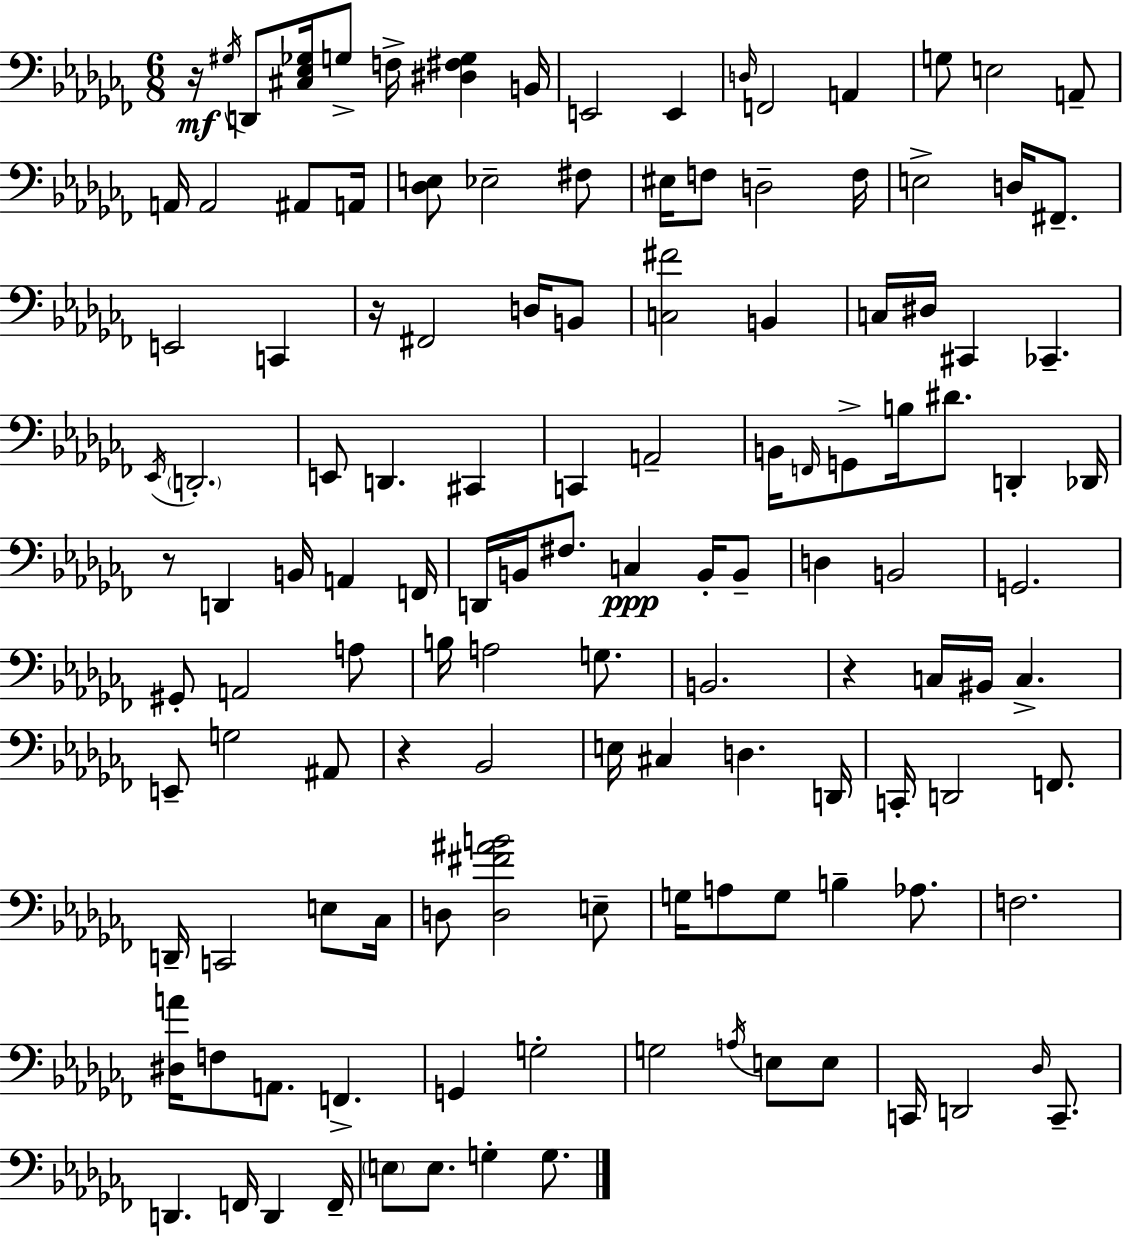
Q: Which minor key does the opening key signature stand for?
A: Ab minor